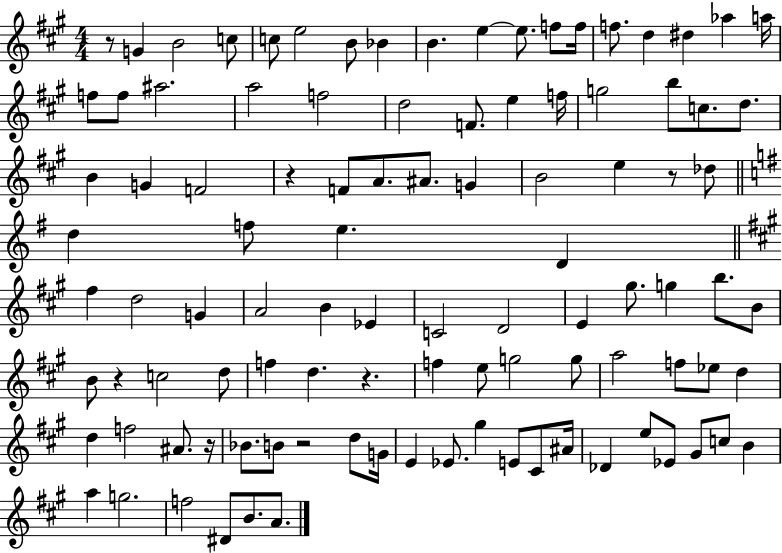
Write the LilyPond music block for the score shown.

{
  \clef treble
  \numericTimeSignature
  \time 4/4
  \key a \major
  r8 g'4 b'2 c''8 | c''8 e''2 b'8 bes'4 | b'4. e''4~ e''8. f''8 f''16 | f''8. d''4 dis''4 aes''4 a''16 | \break f''8 f''8 ais''2. | a''2 f''2 | d''2 f'8. e''4 f''16 | g''2 b''8 c''8. d''8. | \break b'4 g'4 f'2 | r4 f'8 a'8. ais'8. g'4 | b'2 e''4 r8 des''8 | \bar "||" \break \key g \major d''4 f''8 e''4. d'4 | \bar "||" \break \key a \major fis''4 d''2 g'4 | a'2 b'4 ees'4 | c'2 d'2 | e'4 gis''8. g''4 b''8. b'8 | \break b'8 r4 c''2 d''8 | f''4 d''4. r4. | f''4 e''8 g''2 g''8 | a''2 f''8 ees''8 d''4 | \break d''4 f''2 ais'8. r16 | bes'8. b'8 r2 d''8 g'16 | e'4 ees'8. gis''4 e'8 cis'8 ais'16 | des'4 e''8 ees'8 gis'8 c''8 b'4 | \break a''4 g''2. | f''2 dis'8 b'8. a'8. | \bar "|."
}